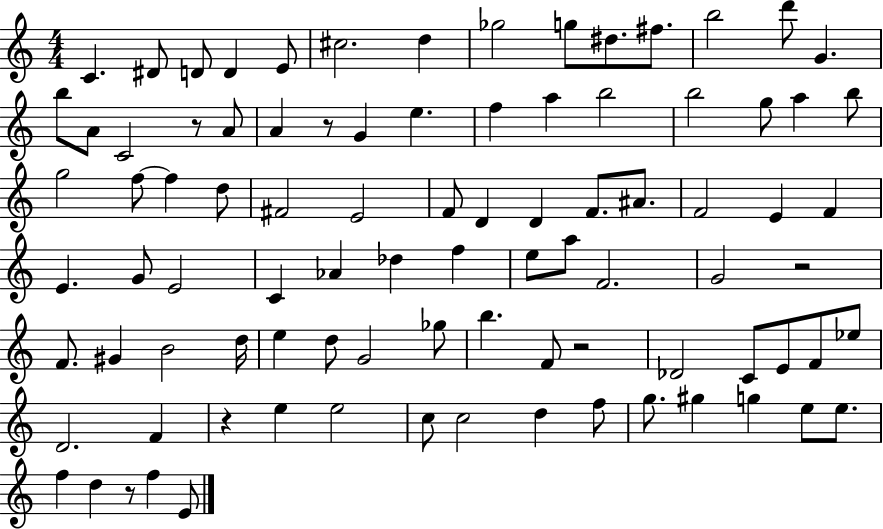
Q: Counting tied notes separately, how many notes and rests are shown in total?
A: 91